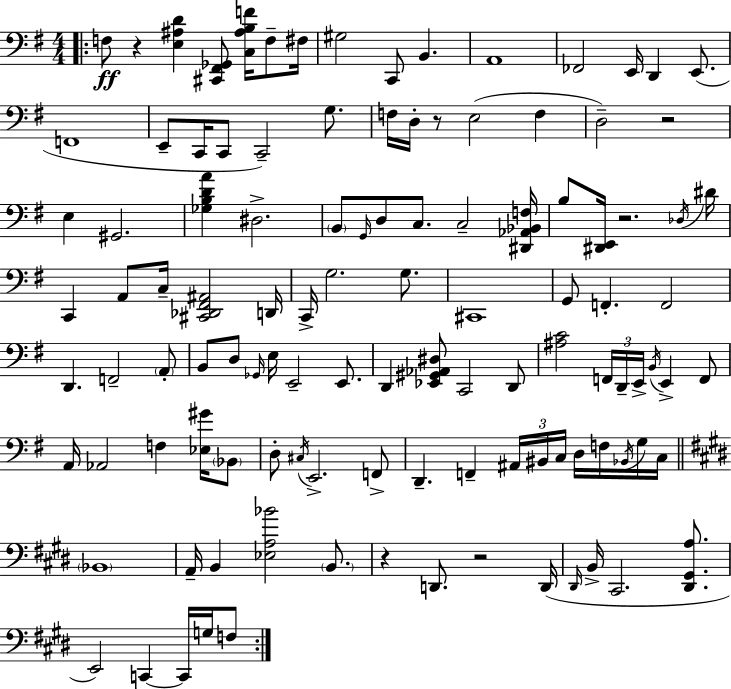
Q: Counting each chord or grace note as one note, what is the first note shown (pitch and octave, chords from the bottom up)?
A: F3